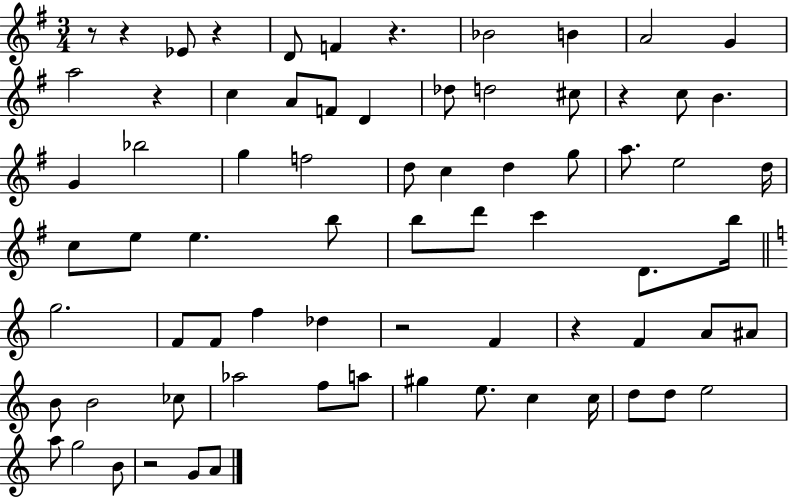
{
  \clef treble
  \numericTimeSignature
  \time 3/4
  \key g \major
  r8 r4 ees'8 r4 | d'8 f'4 r4. | bes'2 b'4 | a'2 g'4 | \break a''2 r4 | c''4 a'8 f'8 d'4 | des''8 d''2 cis''8 | r4 c''8 b'4. | \break g'4 bes''2 | g''4 f''2 | d''8 c''4 d''4 g''8 | a''8. e''2 d''16 | \break c''8 e''8 e''4. b''8 | b''8 d'''8 c'''4 d'8. b''16 | \bar "||" \break \key c \major g''2. | f'8 f'8 f''4 des''4 | r2 f'4 | r4 f'4 a'8 ais'8 | \break b'8 b'2 ces''8 | aes''2 f''8 a''8 | gis''4 e''8. c''4 c''16 | d''8 d''8 e''2 | \break a''8 g''2 b'8 | r2 g'8 a'8 | \bar "|."
}